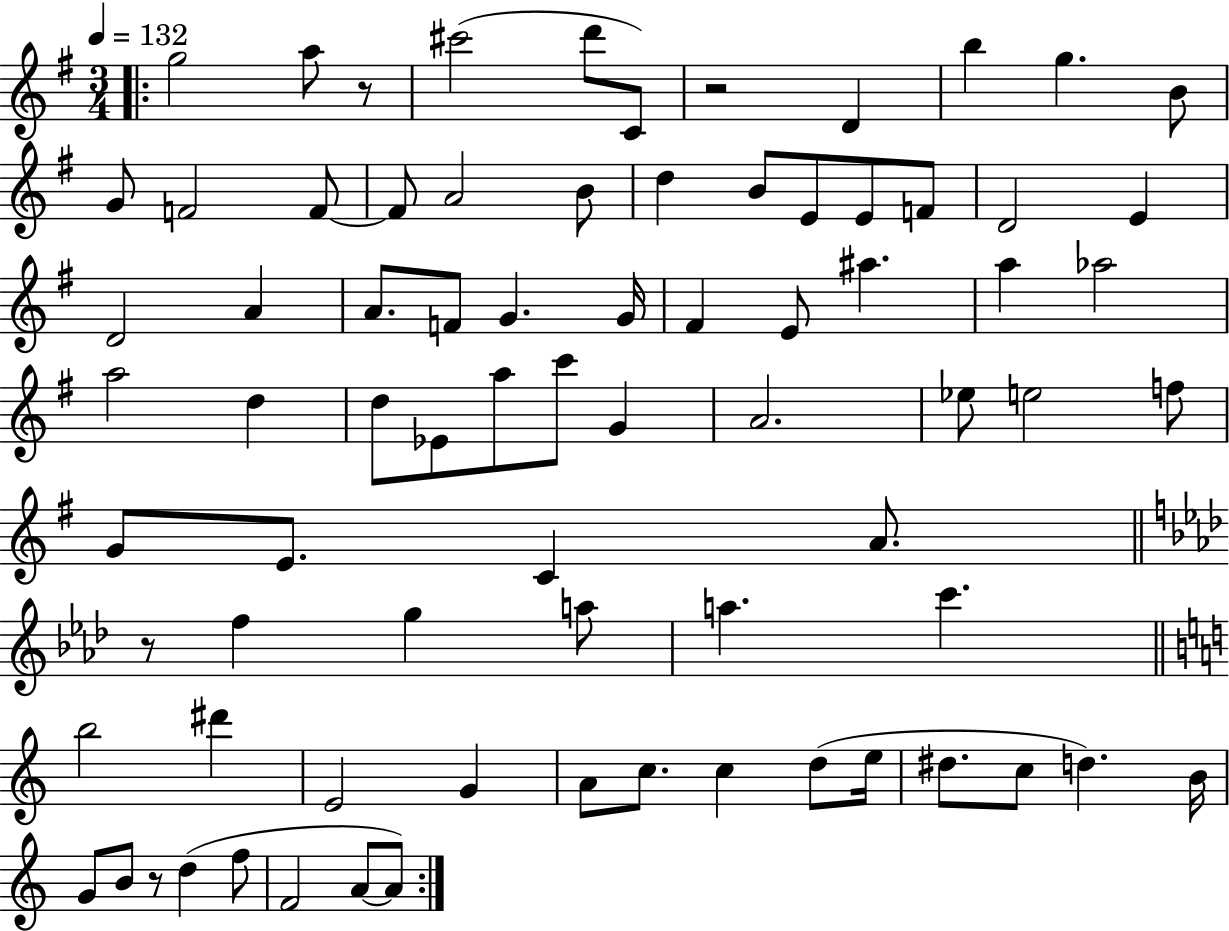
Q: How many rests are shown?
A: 4